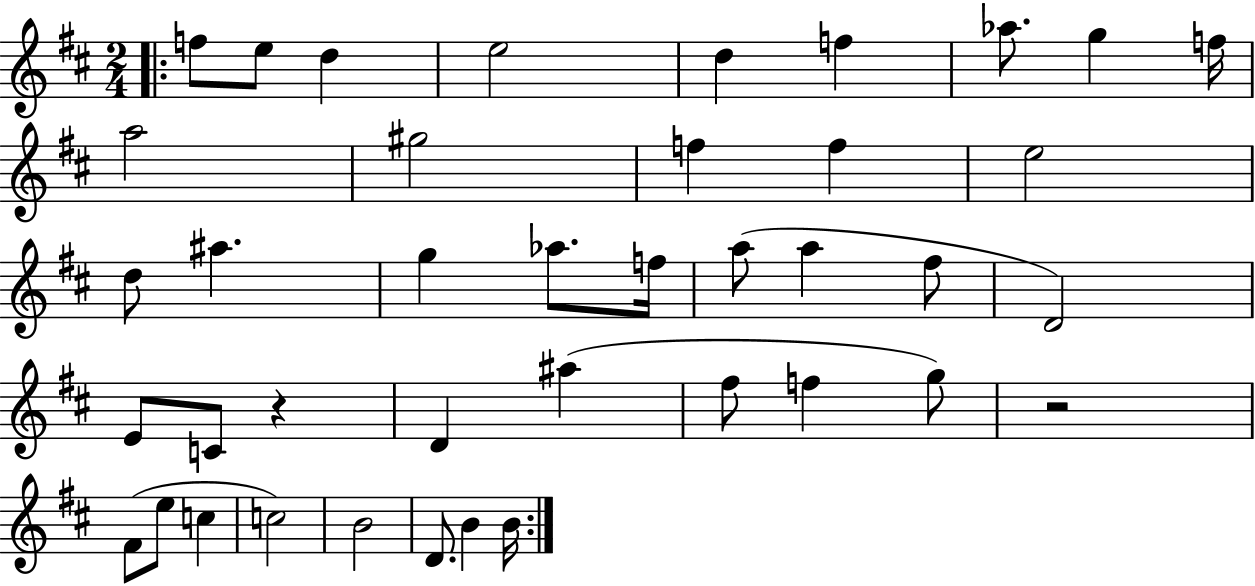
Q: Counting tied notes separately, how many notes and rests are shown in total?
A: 40